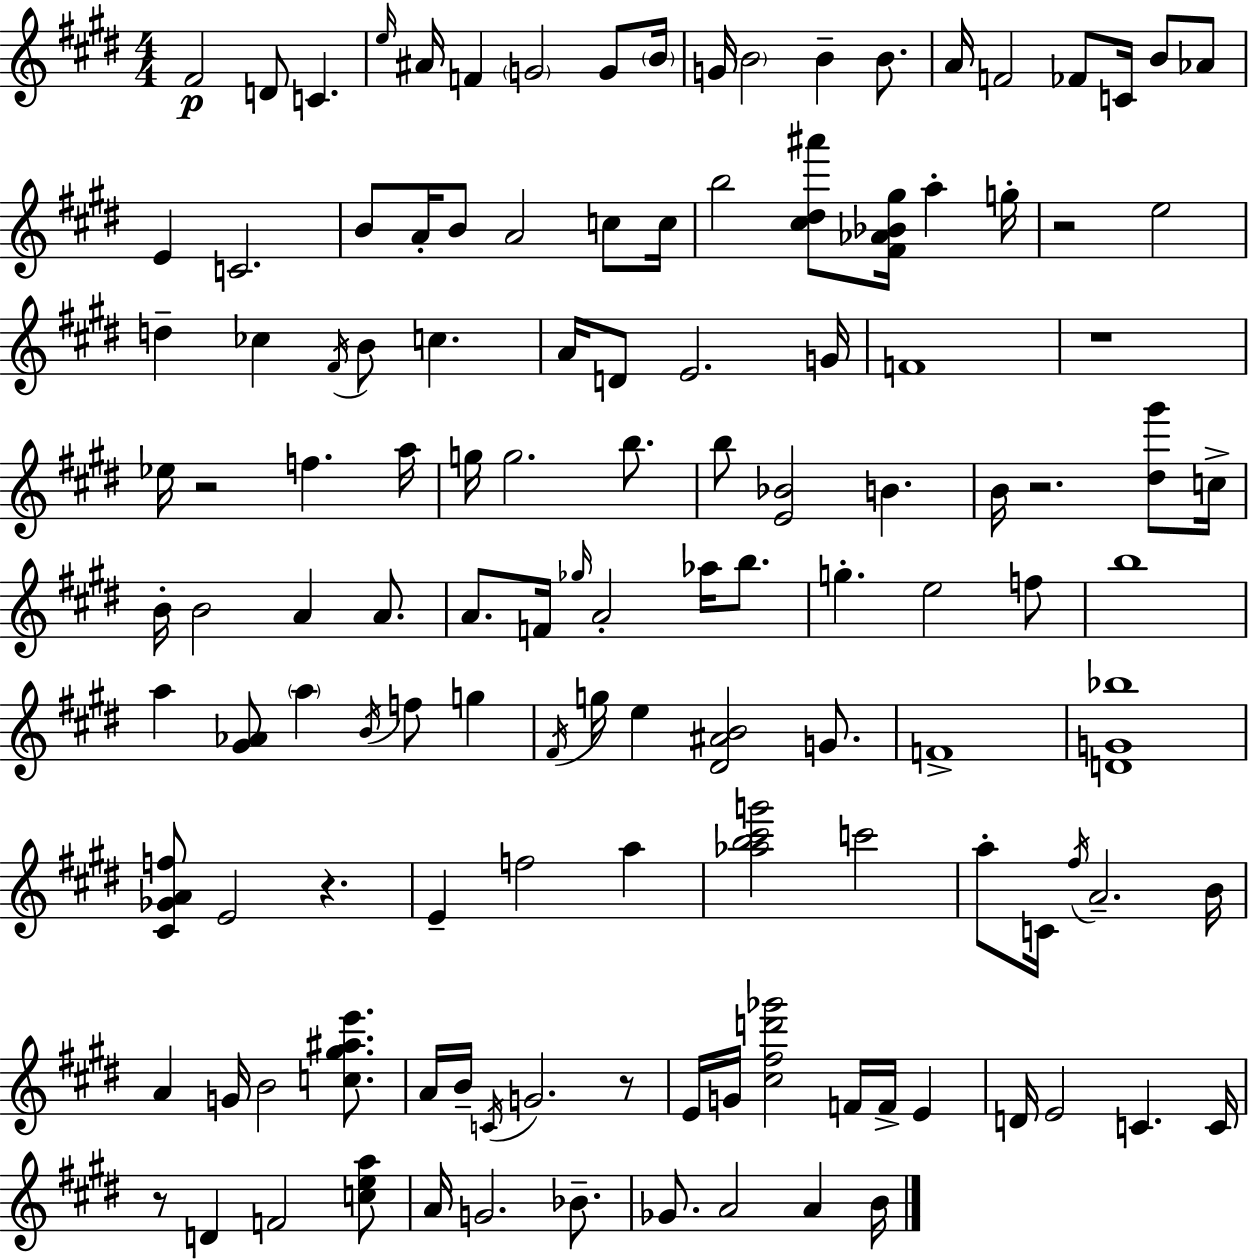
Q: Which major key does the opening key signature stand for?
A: E major